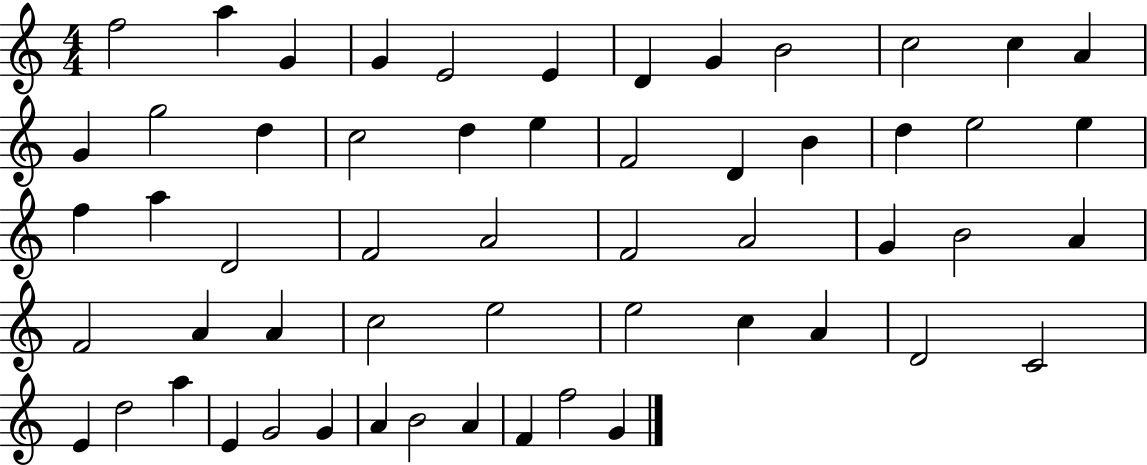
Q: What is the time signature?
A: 4/4